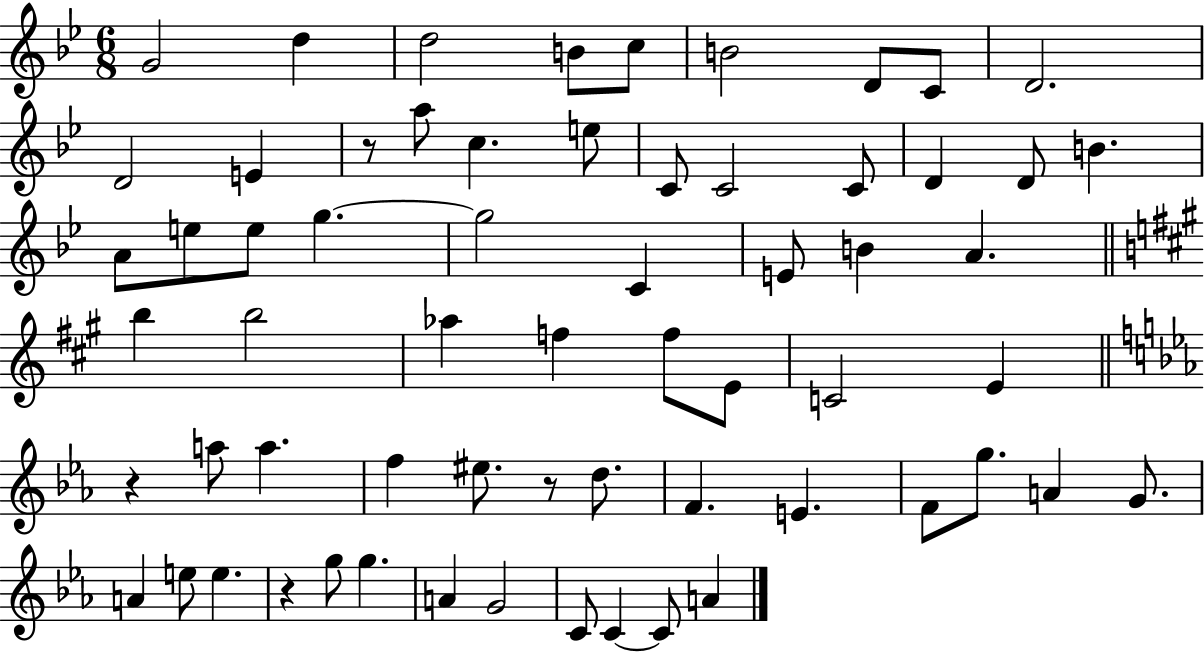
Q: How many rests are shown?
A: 4